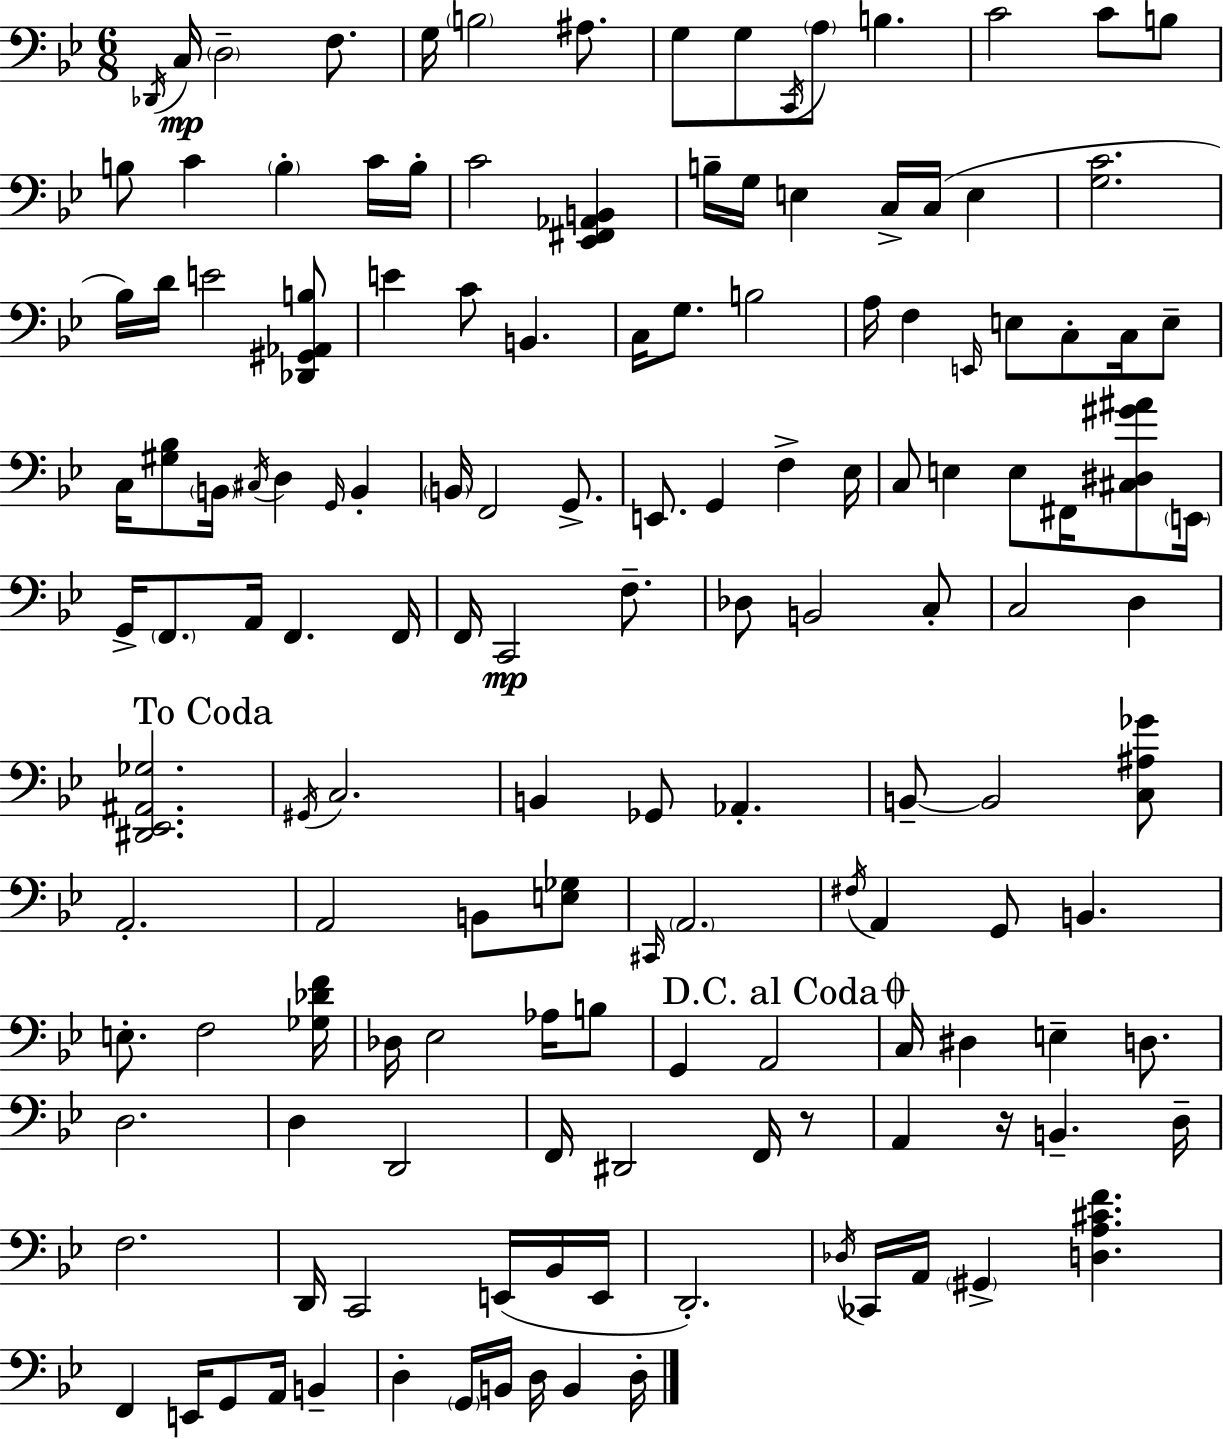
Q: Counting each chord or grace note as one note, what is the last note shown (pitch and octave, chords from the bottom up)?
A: D3